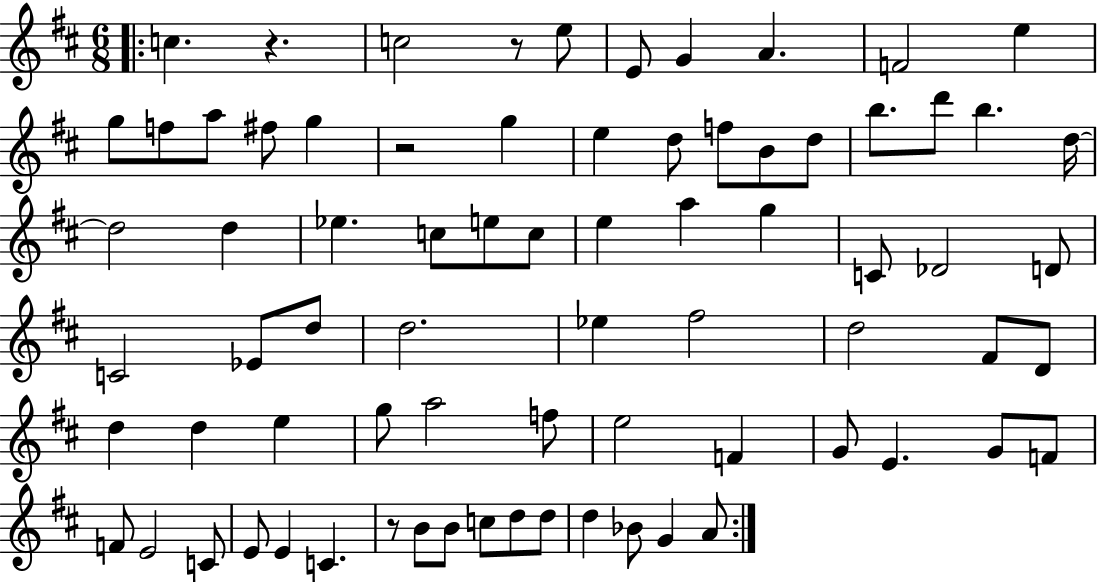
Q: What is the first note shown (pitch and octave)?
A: C5